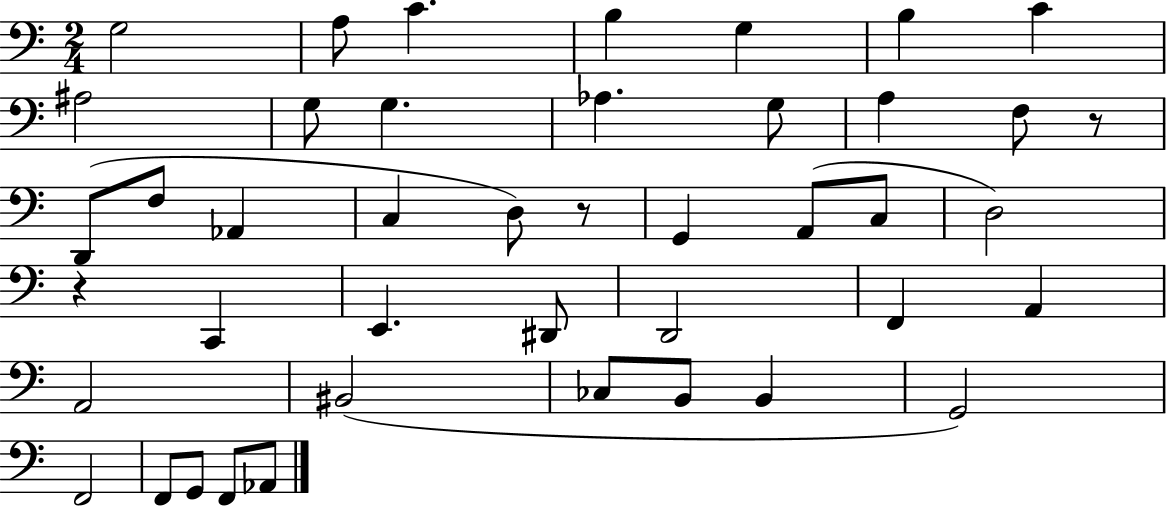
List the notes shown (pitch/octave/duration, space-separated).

G3/h A3/e C4/q. B3/q G3/q B3/q C4/q A#3/h G3/e G3/q. Ab3/q. G3/e A3/q F3/e R/e D2/e F3/e Ab2/q C3/q D3/e R/e G2/q A2/e C3/e D3/h R/q C2/q E2/q. D#2/e D2/h F2/q A2/q A2/h B#2/h Cb3/e B2/e B2/q G2/h F2/h F2/e G2/e F2/e Ab2/e